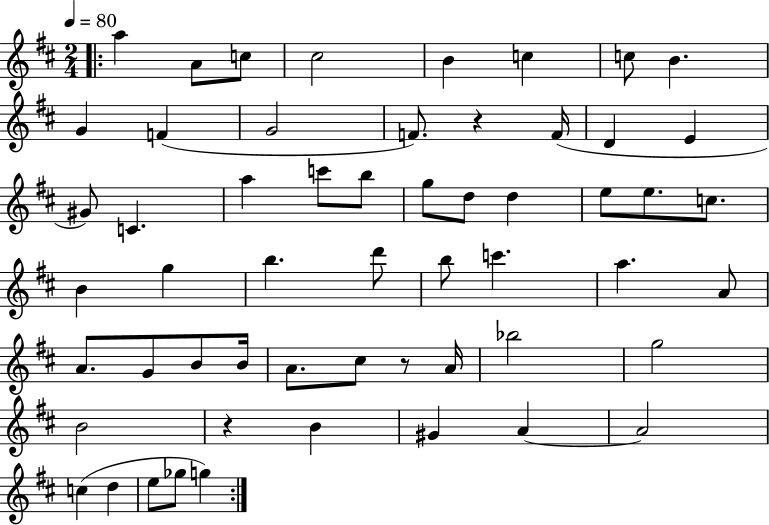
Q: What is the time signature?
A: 2/4